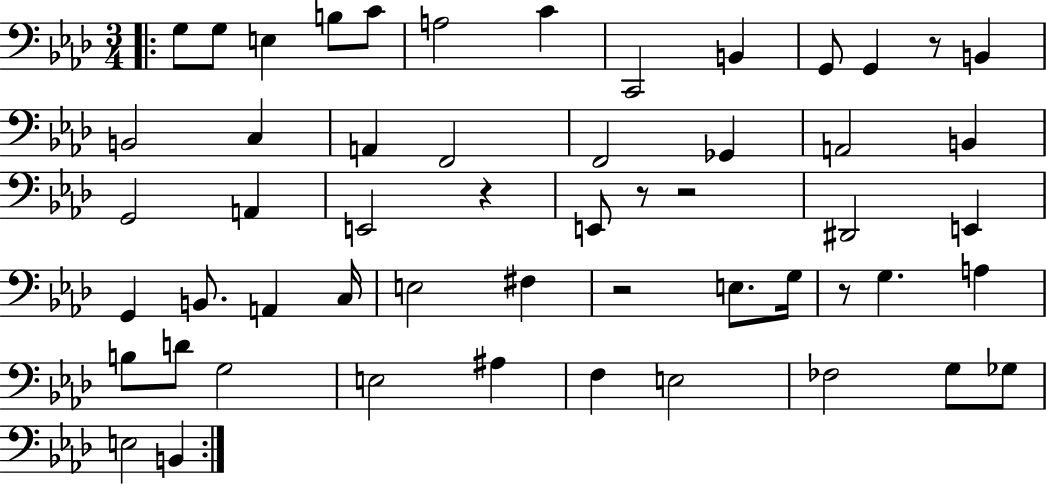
{
  \clef bass
  \numericTimeSignature
  \time 3/4
  \key aes \major
  \repeat volta 2 { \bar ".|:" g8 g8 e4 b8 c'8 | a2 c'4 | c,2 b,4 | g,8 g,4 r8 b,4 | \break b,2 c4 | a,4 f,2 | f,2 ges,4 | a,2 b,4 | \break g,2 a,4 | e,2 r4 | e,8 r8 r2 | dis,2 e,4 | \break g,4 b,8. a,4 c16 | e2 fis4 | r2 e8. g16 | r8 g4. a4 | \break b8 d'8 g2 | e2 ais4 | f4 e2 | fes2 g8 ges8 | \break e2 b,4 | }
}